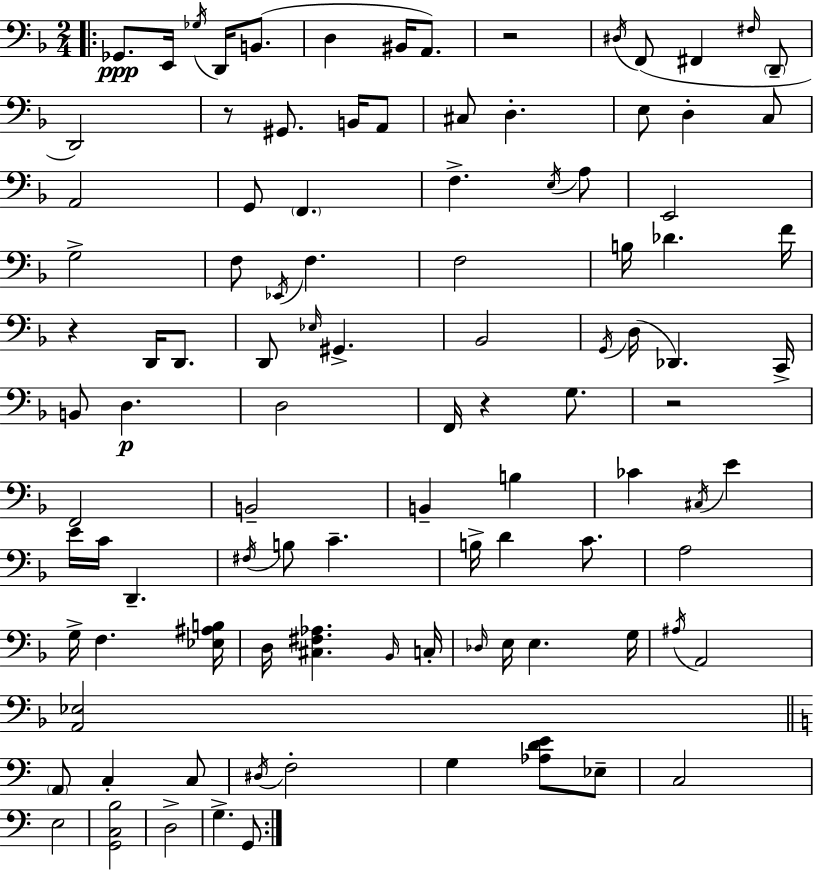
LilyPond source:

{
  \clef bass
  \numericTimeSignature
  \time 2/4
  \key d \minor
  \repeat volta 2 { \bar ".|:" ges,8.\ppp e,16 \acciaccatura { ges16 } d,16 b,8.( | d4 bis,16 a,8.) | r2 | \acciaccatura { dis16 } f,8( fis,4 \grace { fis16 } \parenthesize d,8-- | \break d,2) | r8 gis,8. b,16 a,8 | cis8 d4.-. | e8 d4-. c8 | \break a,2 | g,8 \parenthesize f,4. | f4.-> \acciaccatura { e16 } a8 | e,2 | \break g2-> | f8 \acciaccatura { ees,16 } f4. | f2 | b16 des'4. f'16 | \break r4 d,16 d,8. | d,8 \grace { ees16 } gis,4.-> | bes,2 | \acciaccatura { g,16 }( d16 des,4.) c,16-> | \break b,8 d4.\p | d2 | f,16 r4 g8. | r2 | \break f,2 | b,2-- | b,4-- b4 | ces'4 \acciaccatura { cis16 } e'4 | \break e'16 c'16 d,4.-- | \acciaccatura { fis16 } b8 c'4.-- | b16-> d'4 c'8. | a2 | \break g16-> f4. <ees ais b>16 | d16 <cis fis aes>4. \grace { bes,16 } c16-. | \grace { des16 } e16 e4. g16 | \acciaccatura { ais16 } a,2 | \break <a, ees>2 | \bar "||" \break \key c \major \parenthesize a,8 c4-. c8 | \acciaccatura { dis16 } f2-. | g4 <aes d' e'>8 ees8-- | c2 | \break e2 | <g, c b>2 | d2-> | g4.-> g,8 | \break }
}